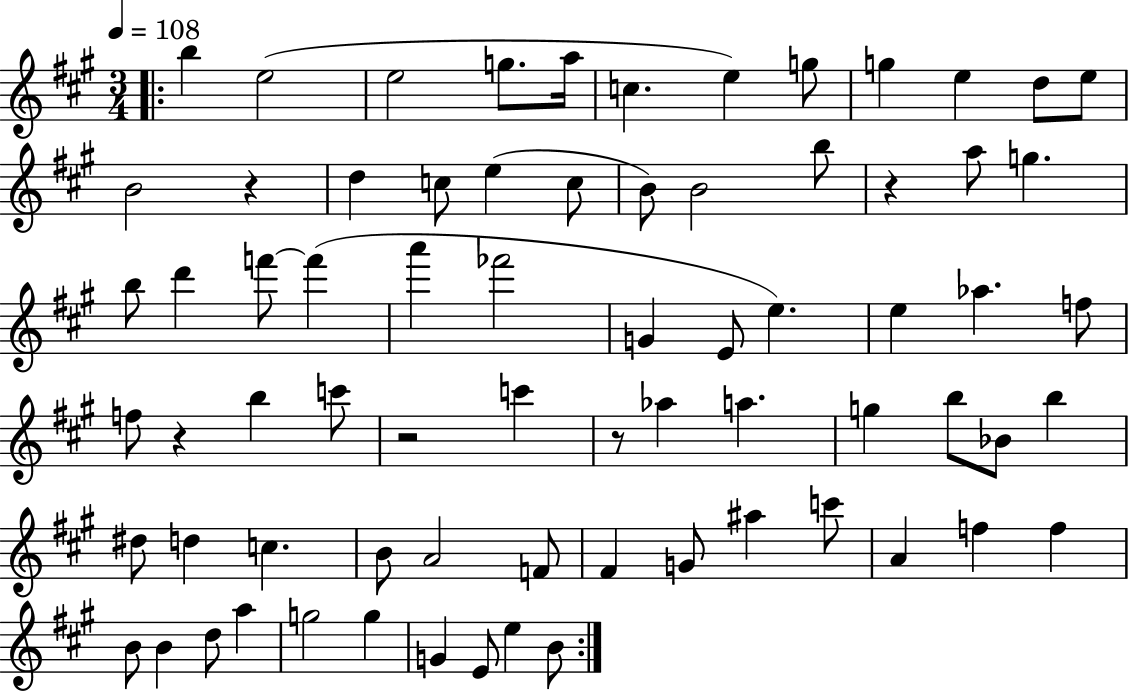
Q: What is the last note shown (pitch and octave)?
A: B4